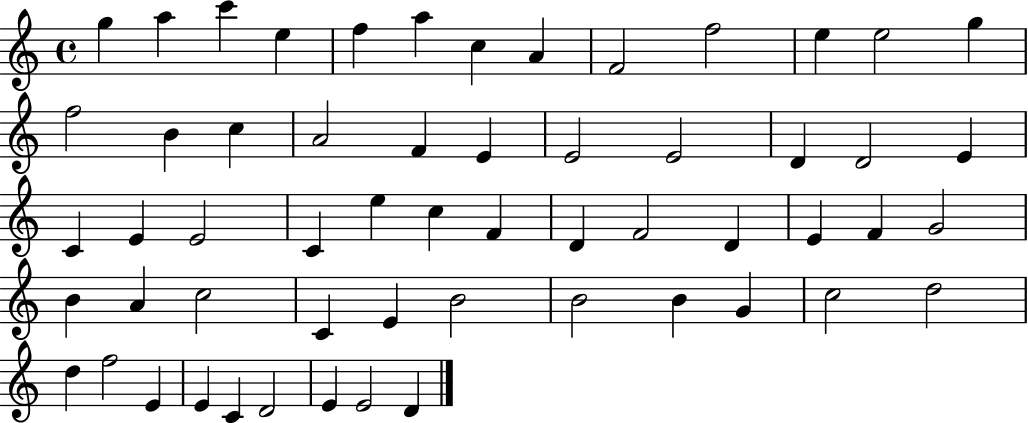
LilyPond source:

{
  \clef treble
  \time 4/4
  \defaultTimeSignature
  \key c \major
  g''4 a''4 c'''4 e''4 | f''4 a''4 c''4 a'4 | f'2 f''2 | e''4 e''2 g''4 | \break f''2 b'4 c''4 | a'2 f'4 e'4 | e'2 e'2 | d'4 d'2 e'4 | \break c'4 e'4 e'2 | c'4 e''4 c''4 f'4 | d'4 f'2 d'4 | e'4 f'4 g'2 | \break b'4 a'4 c''2 | c'4 e'4 b'2 | b'2 b'4 g'4 | c''2 d''2 | \break d''4 f''2 e'4 | e'4 c'4 d'2 | e'4 e'2 d'4 | \bar "|."
}